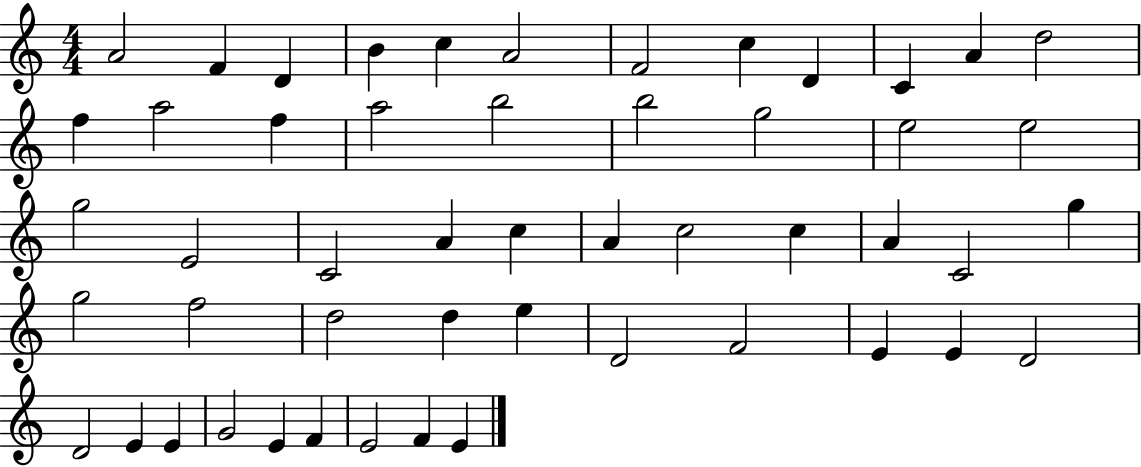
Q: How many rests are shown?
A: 0